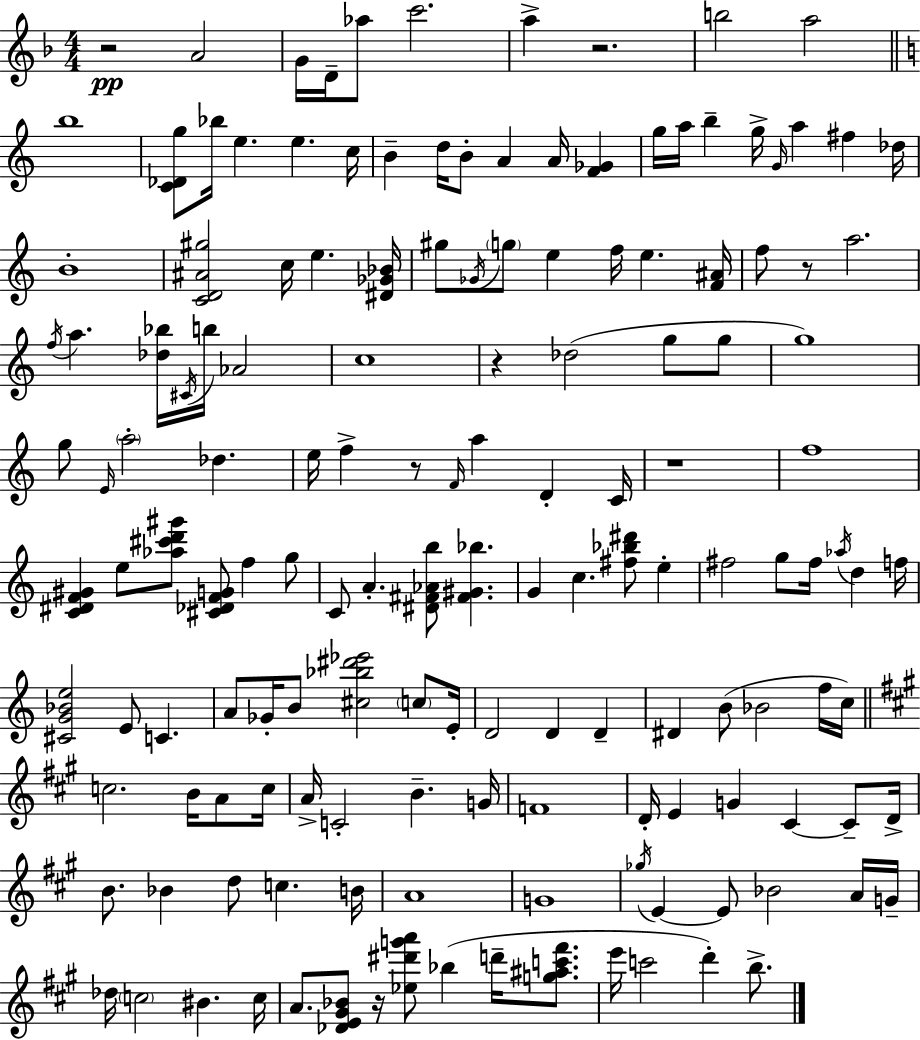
R/h A4/h G4/s D4/s Ab5/e C6/h. A5/q R/h. B5/h A5/h B5/w [C4,Db4,G5]/e Bb5/s E5/q. E5/q. C5/s B4/q D5/s B4/e A4/q A4/s [F4,Gb4]/q G5/s A5/s B5/q G5/s {G4/s} A5/q F#5/q Db5/s B4/w [C4,D4,A#4,G#5]/h C5/s E5/q. [D#4,Gb4,Bb4]/s G#5/e {Gb4/s} G5/e E5/q F5/s E5/q. [F4,A#4]/s F5/e R/e A5/h. {F5/s} A5/q. [Db5,Bb5]/s {C#4/s} B5/s Ab4/h C5/w R/q Db5/h G5/e G5/e G5/w G5/e {E4/s} A5/h Db5/q. E5/s F5/q R/e {F4/s} A5/q D4/q C4/s R/w F5/w [C4,D#4,F4,G#4]/q E5/e [Ab5,C#6,D6,G#6]/e [C#4,Db4,F4,G4]/e F5/q G5/e C4/e A4/q. [D#4,F#4,Ab4,B5]/e [F#4,G#4,Bb5]/q. G4/q C5/q. [F#5,Bb5,D#6]/e E5/q F#5/h G5/e F#5/s {Ab5/s} D5/q F5/s [C#4,G4,Bb4,E5]/h E4/e C4/q. A4/e Gb4/s B4/e [C#5,Bb5,D#6,Eb6]/h C5/e E4/s D4/h D4/q D4/q D#4/q B4/e Bb4/h F5/s C5/s C5/h. B4/s A4/e C5/s A4/s C4/h B4/q. G4/s F4/w D4/s E4/q G4/q C#4/q C#4/e D4/s B4/e. Bb4/q D5/e C5/q. B4/s A4/w G4/w {Gb5/s} E4/q E4/e Bb4/h A4/s G4/s Db5/s C5/h B#4/q. C5/s A4/e. [Db4,E4,G#4,Bb4]/e R/s [Eb5,D#6,G6,A6]/e Bb5/q D6/s [G5,A#5,C6,F#6]/e. E6/s C6/h D6/q B5/e.